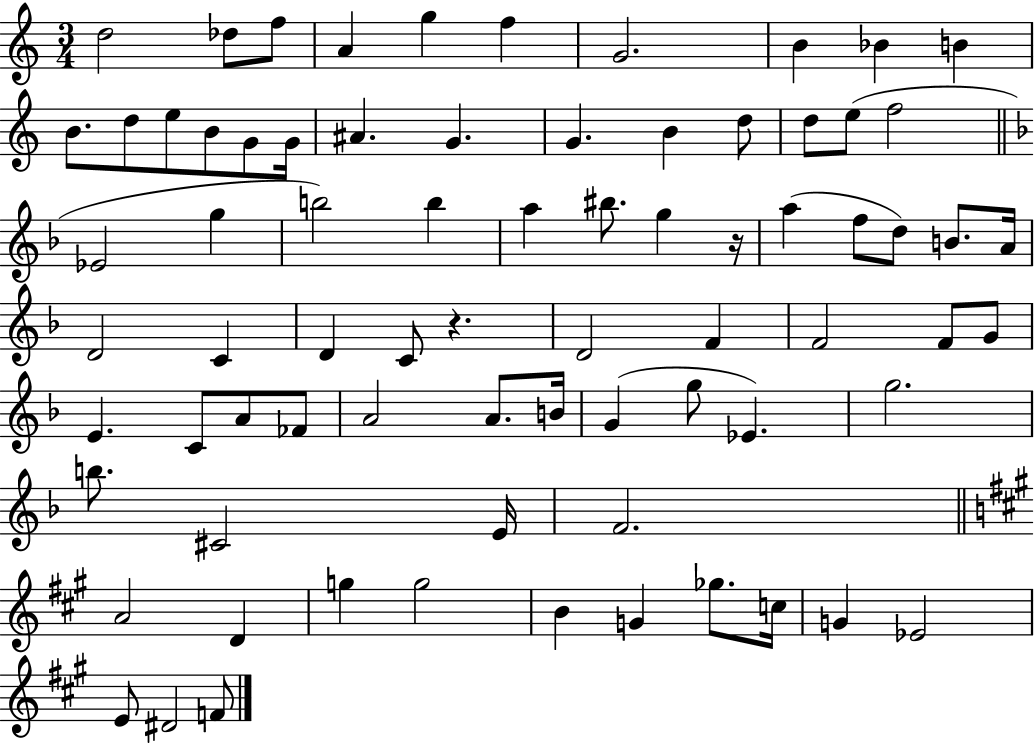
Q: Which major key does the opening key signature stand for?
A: C major